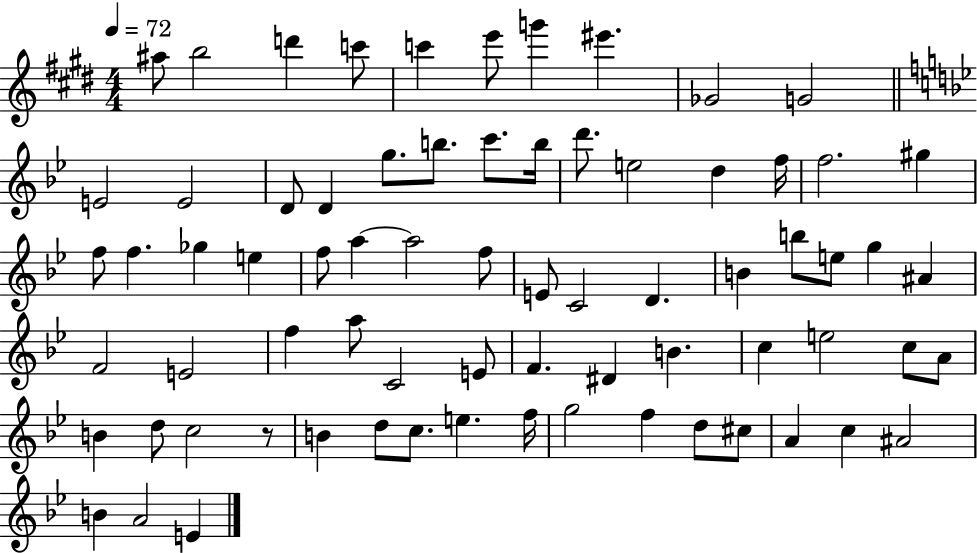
A#5/e B5/h D6/q C6/e C6/q E6/e G6/q E#6/q. Gb4/h G4/h E4/h E4/h D4/e D4/q G5/e. B5/e. C6/e. B5/s D6/e. E5/h D5/q F5/s F5/h. G#5/q F5/e F5/q. Gb5/q E5/q F5/e A5/q A5/h F5/e E4/e C4/h D4/q. B4/q B5/e E5/e G5/q A#4/q F4/h E4/h F5/q A5/e C4/h E4/e F4/q. D#4/q B4/q. C5/q E5/h C5/e A4/e B4/q D5/e C5/h R/e B4/q D5/e C5/e. E5/q. F5/s G5/h F5/q D5/e C#5/e A4/q C5/q A#4/h B4/q A4/h E4/q